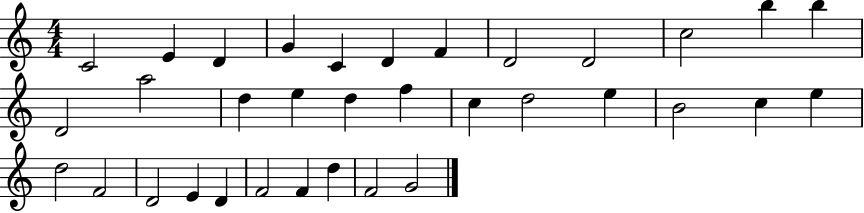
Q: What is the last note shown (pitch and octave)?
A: G4